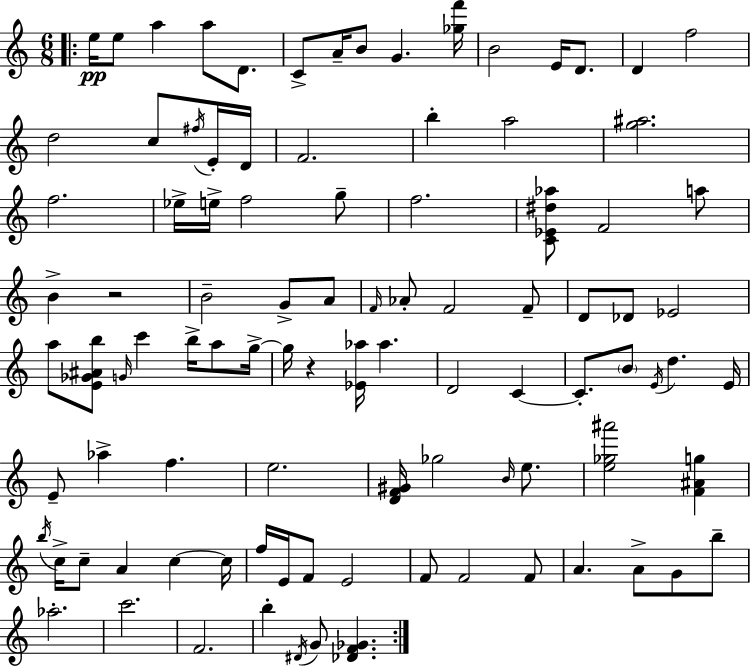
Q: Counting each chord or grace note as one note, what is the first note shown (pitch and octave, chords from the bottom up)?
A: E5